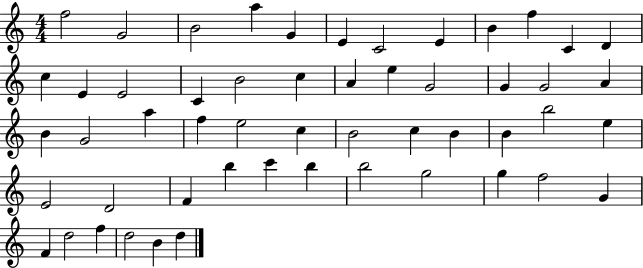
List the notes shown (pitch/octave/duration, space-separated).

F5/h G4/h B4/h A5/q G4/q E4/q C4/h E4/q B4/q F5/q C4/q D4/q C5/q E4/q E4/h C4/q B4/h C5/q A4/q E5/q G4/h G4/q G4/h A4/q B4/q G4/h A5/q F5/q E5/h C5/q B4/h C5/q B4/q B4/q B5/h E5/q E4/h D4/h F4/q B5/q C6/q B5/q B5/h G5/h G5/q F5/h G4/q F4/q D5/h F5/q D5/h B4/q D5/q